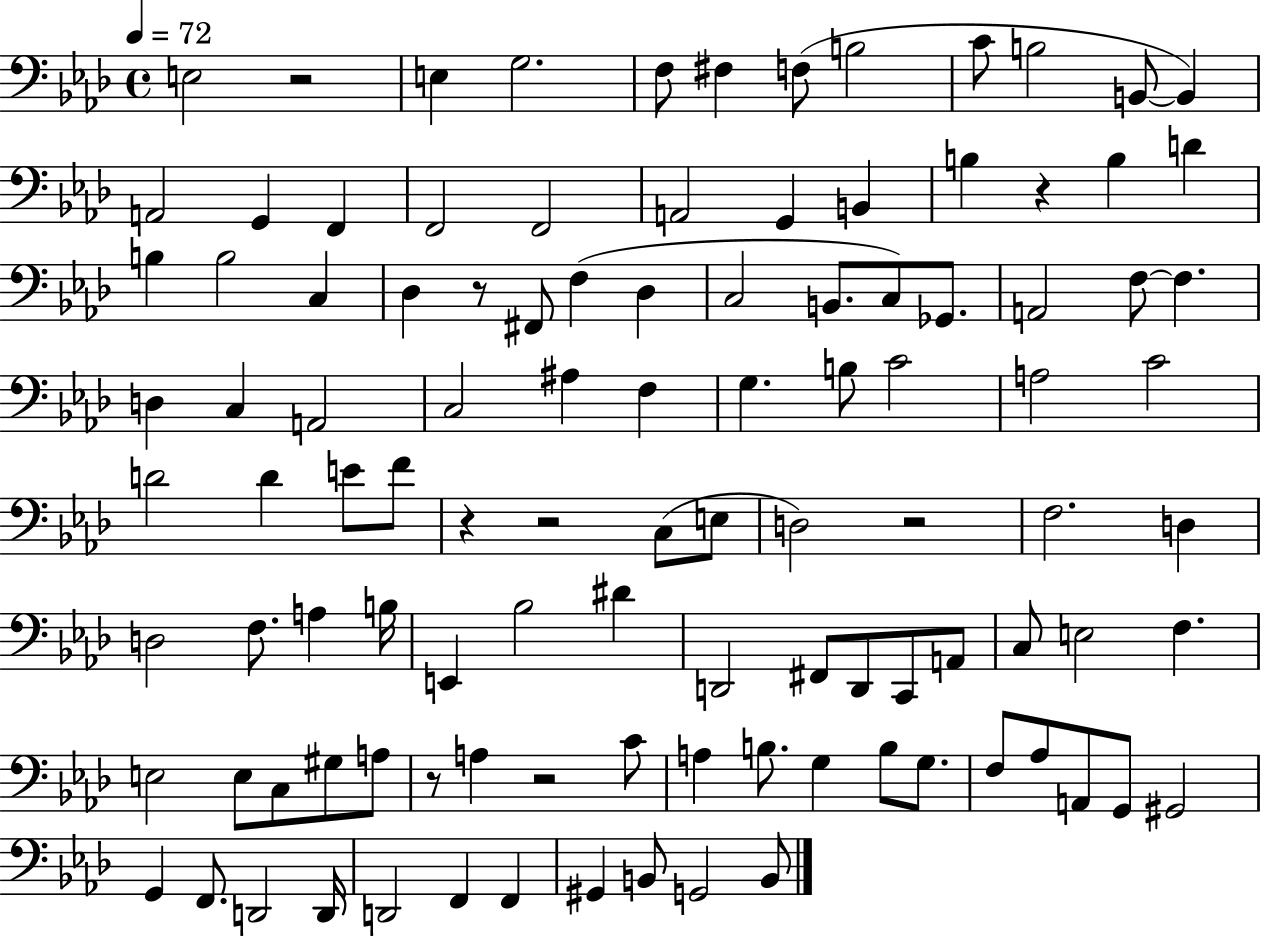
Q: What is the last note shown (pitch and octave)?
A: B2